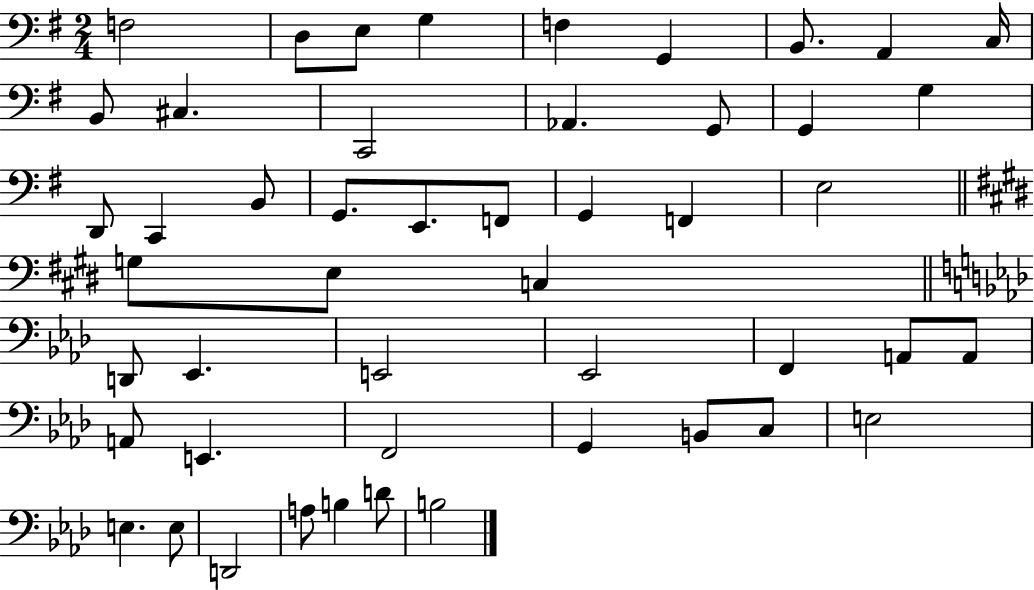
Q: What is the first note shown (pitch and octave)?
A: F3